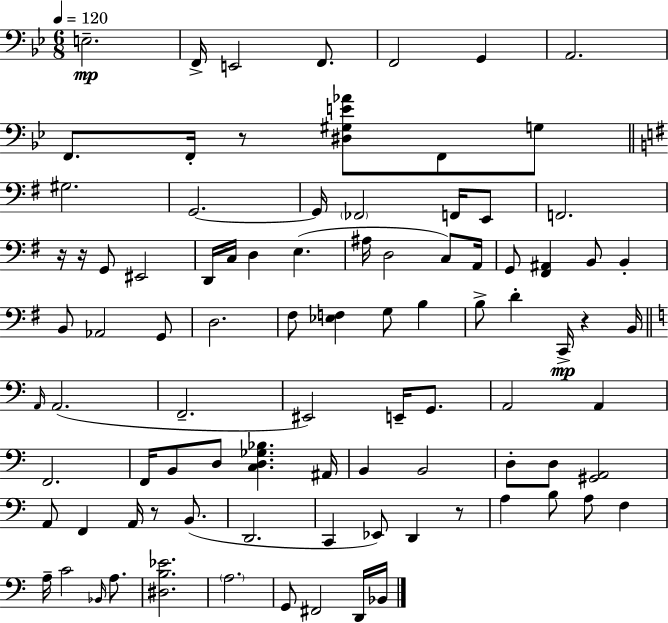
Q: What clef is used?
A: bass